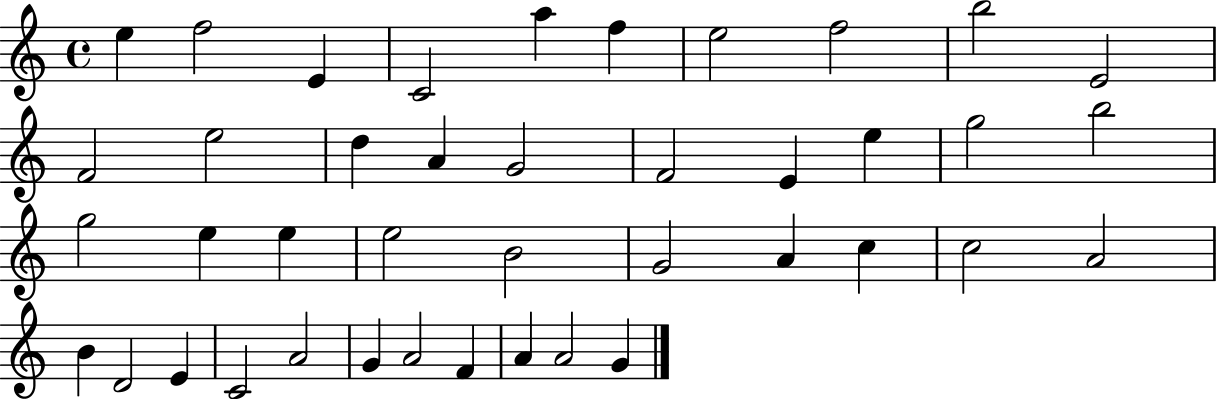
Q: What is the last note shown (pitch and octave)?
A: G4